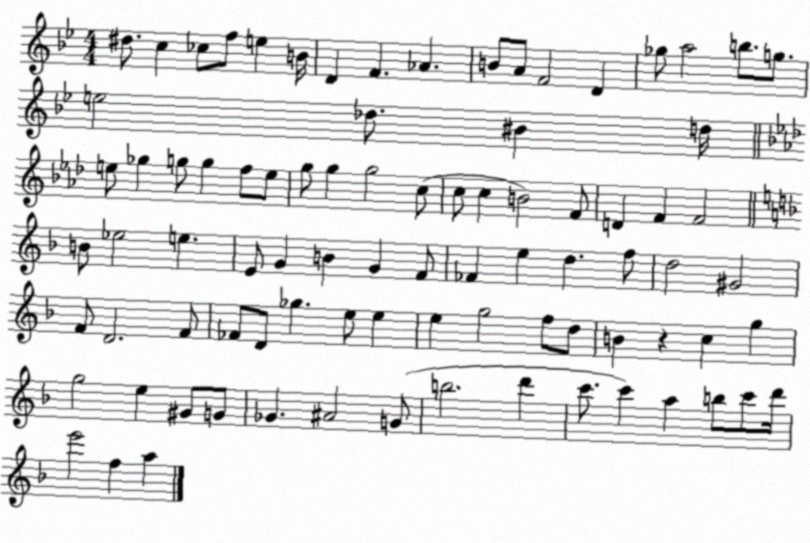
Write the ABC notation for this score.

X:1
T:
M:4/4
L:1/8
K:Bb
^d3/2 c2 _c f =e2 =B/2 | D2 F3 _A3 | =B A F4 D2 | _g a4 =b3/2 =g3/2 |
=e4 _d3/2 ^B2 =d/2 ||
K:Ab
=e _g2 =g =g2 f =e | g g2 g4 (c | c c2 =B4) F | =D2 F2 F4 ||
K:Dm
=B _e4 =e3 | E G2 =B2 G2 F | _F2 e2 d3 =f | d4 ^G4 |
F D6 F | _F D _g3 e e2 | e2 g4 f d | =B2 z2 c2 g2 |
g4 e2 ^G =G | _G3 ^A4 (=G | =b6 d'2 | c'3/2 c'2) a2 =b c' d'/2 |
e'4 f2 a2 |]